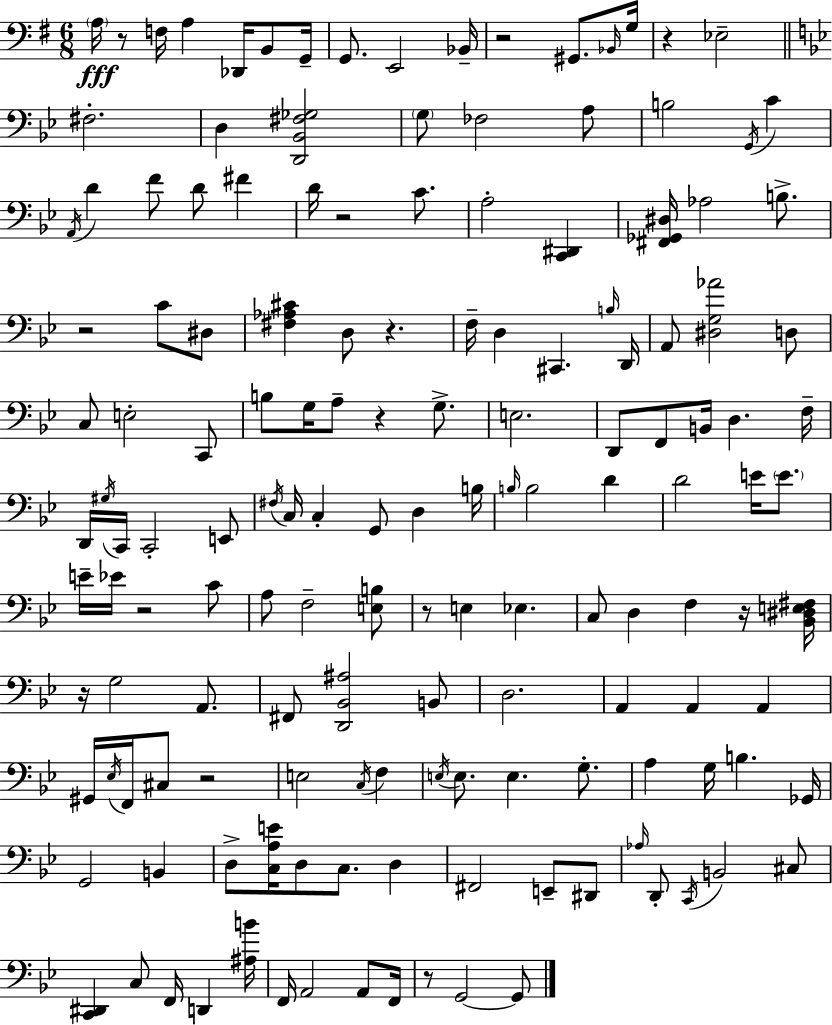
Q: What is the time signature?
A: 6/8